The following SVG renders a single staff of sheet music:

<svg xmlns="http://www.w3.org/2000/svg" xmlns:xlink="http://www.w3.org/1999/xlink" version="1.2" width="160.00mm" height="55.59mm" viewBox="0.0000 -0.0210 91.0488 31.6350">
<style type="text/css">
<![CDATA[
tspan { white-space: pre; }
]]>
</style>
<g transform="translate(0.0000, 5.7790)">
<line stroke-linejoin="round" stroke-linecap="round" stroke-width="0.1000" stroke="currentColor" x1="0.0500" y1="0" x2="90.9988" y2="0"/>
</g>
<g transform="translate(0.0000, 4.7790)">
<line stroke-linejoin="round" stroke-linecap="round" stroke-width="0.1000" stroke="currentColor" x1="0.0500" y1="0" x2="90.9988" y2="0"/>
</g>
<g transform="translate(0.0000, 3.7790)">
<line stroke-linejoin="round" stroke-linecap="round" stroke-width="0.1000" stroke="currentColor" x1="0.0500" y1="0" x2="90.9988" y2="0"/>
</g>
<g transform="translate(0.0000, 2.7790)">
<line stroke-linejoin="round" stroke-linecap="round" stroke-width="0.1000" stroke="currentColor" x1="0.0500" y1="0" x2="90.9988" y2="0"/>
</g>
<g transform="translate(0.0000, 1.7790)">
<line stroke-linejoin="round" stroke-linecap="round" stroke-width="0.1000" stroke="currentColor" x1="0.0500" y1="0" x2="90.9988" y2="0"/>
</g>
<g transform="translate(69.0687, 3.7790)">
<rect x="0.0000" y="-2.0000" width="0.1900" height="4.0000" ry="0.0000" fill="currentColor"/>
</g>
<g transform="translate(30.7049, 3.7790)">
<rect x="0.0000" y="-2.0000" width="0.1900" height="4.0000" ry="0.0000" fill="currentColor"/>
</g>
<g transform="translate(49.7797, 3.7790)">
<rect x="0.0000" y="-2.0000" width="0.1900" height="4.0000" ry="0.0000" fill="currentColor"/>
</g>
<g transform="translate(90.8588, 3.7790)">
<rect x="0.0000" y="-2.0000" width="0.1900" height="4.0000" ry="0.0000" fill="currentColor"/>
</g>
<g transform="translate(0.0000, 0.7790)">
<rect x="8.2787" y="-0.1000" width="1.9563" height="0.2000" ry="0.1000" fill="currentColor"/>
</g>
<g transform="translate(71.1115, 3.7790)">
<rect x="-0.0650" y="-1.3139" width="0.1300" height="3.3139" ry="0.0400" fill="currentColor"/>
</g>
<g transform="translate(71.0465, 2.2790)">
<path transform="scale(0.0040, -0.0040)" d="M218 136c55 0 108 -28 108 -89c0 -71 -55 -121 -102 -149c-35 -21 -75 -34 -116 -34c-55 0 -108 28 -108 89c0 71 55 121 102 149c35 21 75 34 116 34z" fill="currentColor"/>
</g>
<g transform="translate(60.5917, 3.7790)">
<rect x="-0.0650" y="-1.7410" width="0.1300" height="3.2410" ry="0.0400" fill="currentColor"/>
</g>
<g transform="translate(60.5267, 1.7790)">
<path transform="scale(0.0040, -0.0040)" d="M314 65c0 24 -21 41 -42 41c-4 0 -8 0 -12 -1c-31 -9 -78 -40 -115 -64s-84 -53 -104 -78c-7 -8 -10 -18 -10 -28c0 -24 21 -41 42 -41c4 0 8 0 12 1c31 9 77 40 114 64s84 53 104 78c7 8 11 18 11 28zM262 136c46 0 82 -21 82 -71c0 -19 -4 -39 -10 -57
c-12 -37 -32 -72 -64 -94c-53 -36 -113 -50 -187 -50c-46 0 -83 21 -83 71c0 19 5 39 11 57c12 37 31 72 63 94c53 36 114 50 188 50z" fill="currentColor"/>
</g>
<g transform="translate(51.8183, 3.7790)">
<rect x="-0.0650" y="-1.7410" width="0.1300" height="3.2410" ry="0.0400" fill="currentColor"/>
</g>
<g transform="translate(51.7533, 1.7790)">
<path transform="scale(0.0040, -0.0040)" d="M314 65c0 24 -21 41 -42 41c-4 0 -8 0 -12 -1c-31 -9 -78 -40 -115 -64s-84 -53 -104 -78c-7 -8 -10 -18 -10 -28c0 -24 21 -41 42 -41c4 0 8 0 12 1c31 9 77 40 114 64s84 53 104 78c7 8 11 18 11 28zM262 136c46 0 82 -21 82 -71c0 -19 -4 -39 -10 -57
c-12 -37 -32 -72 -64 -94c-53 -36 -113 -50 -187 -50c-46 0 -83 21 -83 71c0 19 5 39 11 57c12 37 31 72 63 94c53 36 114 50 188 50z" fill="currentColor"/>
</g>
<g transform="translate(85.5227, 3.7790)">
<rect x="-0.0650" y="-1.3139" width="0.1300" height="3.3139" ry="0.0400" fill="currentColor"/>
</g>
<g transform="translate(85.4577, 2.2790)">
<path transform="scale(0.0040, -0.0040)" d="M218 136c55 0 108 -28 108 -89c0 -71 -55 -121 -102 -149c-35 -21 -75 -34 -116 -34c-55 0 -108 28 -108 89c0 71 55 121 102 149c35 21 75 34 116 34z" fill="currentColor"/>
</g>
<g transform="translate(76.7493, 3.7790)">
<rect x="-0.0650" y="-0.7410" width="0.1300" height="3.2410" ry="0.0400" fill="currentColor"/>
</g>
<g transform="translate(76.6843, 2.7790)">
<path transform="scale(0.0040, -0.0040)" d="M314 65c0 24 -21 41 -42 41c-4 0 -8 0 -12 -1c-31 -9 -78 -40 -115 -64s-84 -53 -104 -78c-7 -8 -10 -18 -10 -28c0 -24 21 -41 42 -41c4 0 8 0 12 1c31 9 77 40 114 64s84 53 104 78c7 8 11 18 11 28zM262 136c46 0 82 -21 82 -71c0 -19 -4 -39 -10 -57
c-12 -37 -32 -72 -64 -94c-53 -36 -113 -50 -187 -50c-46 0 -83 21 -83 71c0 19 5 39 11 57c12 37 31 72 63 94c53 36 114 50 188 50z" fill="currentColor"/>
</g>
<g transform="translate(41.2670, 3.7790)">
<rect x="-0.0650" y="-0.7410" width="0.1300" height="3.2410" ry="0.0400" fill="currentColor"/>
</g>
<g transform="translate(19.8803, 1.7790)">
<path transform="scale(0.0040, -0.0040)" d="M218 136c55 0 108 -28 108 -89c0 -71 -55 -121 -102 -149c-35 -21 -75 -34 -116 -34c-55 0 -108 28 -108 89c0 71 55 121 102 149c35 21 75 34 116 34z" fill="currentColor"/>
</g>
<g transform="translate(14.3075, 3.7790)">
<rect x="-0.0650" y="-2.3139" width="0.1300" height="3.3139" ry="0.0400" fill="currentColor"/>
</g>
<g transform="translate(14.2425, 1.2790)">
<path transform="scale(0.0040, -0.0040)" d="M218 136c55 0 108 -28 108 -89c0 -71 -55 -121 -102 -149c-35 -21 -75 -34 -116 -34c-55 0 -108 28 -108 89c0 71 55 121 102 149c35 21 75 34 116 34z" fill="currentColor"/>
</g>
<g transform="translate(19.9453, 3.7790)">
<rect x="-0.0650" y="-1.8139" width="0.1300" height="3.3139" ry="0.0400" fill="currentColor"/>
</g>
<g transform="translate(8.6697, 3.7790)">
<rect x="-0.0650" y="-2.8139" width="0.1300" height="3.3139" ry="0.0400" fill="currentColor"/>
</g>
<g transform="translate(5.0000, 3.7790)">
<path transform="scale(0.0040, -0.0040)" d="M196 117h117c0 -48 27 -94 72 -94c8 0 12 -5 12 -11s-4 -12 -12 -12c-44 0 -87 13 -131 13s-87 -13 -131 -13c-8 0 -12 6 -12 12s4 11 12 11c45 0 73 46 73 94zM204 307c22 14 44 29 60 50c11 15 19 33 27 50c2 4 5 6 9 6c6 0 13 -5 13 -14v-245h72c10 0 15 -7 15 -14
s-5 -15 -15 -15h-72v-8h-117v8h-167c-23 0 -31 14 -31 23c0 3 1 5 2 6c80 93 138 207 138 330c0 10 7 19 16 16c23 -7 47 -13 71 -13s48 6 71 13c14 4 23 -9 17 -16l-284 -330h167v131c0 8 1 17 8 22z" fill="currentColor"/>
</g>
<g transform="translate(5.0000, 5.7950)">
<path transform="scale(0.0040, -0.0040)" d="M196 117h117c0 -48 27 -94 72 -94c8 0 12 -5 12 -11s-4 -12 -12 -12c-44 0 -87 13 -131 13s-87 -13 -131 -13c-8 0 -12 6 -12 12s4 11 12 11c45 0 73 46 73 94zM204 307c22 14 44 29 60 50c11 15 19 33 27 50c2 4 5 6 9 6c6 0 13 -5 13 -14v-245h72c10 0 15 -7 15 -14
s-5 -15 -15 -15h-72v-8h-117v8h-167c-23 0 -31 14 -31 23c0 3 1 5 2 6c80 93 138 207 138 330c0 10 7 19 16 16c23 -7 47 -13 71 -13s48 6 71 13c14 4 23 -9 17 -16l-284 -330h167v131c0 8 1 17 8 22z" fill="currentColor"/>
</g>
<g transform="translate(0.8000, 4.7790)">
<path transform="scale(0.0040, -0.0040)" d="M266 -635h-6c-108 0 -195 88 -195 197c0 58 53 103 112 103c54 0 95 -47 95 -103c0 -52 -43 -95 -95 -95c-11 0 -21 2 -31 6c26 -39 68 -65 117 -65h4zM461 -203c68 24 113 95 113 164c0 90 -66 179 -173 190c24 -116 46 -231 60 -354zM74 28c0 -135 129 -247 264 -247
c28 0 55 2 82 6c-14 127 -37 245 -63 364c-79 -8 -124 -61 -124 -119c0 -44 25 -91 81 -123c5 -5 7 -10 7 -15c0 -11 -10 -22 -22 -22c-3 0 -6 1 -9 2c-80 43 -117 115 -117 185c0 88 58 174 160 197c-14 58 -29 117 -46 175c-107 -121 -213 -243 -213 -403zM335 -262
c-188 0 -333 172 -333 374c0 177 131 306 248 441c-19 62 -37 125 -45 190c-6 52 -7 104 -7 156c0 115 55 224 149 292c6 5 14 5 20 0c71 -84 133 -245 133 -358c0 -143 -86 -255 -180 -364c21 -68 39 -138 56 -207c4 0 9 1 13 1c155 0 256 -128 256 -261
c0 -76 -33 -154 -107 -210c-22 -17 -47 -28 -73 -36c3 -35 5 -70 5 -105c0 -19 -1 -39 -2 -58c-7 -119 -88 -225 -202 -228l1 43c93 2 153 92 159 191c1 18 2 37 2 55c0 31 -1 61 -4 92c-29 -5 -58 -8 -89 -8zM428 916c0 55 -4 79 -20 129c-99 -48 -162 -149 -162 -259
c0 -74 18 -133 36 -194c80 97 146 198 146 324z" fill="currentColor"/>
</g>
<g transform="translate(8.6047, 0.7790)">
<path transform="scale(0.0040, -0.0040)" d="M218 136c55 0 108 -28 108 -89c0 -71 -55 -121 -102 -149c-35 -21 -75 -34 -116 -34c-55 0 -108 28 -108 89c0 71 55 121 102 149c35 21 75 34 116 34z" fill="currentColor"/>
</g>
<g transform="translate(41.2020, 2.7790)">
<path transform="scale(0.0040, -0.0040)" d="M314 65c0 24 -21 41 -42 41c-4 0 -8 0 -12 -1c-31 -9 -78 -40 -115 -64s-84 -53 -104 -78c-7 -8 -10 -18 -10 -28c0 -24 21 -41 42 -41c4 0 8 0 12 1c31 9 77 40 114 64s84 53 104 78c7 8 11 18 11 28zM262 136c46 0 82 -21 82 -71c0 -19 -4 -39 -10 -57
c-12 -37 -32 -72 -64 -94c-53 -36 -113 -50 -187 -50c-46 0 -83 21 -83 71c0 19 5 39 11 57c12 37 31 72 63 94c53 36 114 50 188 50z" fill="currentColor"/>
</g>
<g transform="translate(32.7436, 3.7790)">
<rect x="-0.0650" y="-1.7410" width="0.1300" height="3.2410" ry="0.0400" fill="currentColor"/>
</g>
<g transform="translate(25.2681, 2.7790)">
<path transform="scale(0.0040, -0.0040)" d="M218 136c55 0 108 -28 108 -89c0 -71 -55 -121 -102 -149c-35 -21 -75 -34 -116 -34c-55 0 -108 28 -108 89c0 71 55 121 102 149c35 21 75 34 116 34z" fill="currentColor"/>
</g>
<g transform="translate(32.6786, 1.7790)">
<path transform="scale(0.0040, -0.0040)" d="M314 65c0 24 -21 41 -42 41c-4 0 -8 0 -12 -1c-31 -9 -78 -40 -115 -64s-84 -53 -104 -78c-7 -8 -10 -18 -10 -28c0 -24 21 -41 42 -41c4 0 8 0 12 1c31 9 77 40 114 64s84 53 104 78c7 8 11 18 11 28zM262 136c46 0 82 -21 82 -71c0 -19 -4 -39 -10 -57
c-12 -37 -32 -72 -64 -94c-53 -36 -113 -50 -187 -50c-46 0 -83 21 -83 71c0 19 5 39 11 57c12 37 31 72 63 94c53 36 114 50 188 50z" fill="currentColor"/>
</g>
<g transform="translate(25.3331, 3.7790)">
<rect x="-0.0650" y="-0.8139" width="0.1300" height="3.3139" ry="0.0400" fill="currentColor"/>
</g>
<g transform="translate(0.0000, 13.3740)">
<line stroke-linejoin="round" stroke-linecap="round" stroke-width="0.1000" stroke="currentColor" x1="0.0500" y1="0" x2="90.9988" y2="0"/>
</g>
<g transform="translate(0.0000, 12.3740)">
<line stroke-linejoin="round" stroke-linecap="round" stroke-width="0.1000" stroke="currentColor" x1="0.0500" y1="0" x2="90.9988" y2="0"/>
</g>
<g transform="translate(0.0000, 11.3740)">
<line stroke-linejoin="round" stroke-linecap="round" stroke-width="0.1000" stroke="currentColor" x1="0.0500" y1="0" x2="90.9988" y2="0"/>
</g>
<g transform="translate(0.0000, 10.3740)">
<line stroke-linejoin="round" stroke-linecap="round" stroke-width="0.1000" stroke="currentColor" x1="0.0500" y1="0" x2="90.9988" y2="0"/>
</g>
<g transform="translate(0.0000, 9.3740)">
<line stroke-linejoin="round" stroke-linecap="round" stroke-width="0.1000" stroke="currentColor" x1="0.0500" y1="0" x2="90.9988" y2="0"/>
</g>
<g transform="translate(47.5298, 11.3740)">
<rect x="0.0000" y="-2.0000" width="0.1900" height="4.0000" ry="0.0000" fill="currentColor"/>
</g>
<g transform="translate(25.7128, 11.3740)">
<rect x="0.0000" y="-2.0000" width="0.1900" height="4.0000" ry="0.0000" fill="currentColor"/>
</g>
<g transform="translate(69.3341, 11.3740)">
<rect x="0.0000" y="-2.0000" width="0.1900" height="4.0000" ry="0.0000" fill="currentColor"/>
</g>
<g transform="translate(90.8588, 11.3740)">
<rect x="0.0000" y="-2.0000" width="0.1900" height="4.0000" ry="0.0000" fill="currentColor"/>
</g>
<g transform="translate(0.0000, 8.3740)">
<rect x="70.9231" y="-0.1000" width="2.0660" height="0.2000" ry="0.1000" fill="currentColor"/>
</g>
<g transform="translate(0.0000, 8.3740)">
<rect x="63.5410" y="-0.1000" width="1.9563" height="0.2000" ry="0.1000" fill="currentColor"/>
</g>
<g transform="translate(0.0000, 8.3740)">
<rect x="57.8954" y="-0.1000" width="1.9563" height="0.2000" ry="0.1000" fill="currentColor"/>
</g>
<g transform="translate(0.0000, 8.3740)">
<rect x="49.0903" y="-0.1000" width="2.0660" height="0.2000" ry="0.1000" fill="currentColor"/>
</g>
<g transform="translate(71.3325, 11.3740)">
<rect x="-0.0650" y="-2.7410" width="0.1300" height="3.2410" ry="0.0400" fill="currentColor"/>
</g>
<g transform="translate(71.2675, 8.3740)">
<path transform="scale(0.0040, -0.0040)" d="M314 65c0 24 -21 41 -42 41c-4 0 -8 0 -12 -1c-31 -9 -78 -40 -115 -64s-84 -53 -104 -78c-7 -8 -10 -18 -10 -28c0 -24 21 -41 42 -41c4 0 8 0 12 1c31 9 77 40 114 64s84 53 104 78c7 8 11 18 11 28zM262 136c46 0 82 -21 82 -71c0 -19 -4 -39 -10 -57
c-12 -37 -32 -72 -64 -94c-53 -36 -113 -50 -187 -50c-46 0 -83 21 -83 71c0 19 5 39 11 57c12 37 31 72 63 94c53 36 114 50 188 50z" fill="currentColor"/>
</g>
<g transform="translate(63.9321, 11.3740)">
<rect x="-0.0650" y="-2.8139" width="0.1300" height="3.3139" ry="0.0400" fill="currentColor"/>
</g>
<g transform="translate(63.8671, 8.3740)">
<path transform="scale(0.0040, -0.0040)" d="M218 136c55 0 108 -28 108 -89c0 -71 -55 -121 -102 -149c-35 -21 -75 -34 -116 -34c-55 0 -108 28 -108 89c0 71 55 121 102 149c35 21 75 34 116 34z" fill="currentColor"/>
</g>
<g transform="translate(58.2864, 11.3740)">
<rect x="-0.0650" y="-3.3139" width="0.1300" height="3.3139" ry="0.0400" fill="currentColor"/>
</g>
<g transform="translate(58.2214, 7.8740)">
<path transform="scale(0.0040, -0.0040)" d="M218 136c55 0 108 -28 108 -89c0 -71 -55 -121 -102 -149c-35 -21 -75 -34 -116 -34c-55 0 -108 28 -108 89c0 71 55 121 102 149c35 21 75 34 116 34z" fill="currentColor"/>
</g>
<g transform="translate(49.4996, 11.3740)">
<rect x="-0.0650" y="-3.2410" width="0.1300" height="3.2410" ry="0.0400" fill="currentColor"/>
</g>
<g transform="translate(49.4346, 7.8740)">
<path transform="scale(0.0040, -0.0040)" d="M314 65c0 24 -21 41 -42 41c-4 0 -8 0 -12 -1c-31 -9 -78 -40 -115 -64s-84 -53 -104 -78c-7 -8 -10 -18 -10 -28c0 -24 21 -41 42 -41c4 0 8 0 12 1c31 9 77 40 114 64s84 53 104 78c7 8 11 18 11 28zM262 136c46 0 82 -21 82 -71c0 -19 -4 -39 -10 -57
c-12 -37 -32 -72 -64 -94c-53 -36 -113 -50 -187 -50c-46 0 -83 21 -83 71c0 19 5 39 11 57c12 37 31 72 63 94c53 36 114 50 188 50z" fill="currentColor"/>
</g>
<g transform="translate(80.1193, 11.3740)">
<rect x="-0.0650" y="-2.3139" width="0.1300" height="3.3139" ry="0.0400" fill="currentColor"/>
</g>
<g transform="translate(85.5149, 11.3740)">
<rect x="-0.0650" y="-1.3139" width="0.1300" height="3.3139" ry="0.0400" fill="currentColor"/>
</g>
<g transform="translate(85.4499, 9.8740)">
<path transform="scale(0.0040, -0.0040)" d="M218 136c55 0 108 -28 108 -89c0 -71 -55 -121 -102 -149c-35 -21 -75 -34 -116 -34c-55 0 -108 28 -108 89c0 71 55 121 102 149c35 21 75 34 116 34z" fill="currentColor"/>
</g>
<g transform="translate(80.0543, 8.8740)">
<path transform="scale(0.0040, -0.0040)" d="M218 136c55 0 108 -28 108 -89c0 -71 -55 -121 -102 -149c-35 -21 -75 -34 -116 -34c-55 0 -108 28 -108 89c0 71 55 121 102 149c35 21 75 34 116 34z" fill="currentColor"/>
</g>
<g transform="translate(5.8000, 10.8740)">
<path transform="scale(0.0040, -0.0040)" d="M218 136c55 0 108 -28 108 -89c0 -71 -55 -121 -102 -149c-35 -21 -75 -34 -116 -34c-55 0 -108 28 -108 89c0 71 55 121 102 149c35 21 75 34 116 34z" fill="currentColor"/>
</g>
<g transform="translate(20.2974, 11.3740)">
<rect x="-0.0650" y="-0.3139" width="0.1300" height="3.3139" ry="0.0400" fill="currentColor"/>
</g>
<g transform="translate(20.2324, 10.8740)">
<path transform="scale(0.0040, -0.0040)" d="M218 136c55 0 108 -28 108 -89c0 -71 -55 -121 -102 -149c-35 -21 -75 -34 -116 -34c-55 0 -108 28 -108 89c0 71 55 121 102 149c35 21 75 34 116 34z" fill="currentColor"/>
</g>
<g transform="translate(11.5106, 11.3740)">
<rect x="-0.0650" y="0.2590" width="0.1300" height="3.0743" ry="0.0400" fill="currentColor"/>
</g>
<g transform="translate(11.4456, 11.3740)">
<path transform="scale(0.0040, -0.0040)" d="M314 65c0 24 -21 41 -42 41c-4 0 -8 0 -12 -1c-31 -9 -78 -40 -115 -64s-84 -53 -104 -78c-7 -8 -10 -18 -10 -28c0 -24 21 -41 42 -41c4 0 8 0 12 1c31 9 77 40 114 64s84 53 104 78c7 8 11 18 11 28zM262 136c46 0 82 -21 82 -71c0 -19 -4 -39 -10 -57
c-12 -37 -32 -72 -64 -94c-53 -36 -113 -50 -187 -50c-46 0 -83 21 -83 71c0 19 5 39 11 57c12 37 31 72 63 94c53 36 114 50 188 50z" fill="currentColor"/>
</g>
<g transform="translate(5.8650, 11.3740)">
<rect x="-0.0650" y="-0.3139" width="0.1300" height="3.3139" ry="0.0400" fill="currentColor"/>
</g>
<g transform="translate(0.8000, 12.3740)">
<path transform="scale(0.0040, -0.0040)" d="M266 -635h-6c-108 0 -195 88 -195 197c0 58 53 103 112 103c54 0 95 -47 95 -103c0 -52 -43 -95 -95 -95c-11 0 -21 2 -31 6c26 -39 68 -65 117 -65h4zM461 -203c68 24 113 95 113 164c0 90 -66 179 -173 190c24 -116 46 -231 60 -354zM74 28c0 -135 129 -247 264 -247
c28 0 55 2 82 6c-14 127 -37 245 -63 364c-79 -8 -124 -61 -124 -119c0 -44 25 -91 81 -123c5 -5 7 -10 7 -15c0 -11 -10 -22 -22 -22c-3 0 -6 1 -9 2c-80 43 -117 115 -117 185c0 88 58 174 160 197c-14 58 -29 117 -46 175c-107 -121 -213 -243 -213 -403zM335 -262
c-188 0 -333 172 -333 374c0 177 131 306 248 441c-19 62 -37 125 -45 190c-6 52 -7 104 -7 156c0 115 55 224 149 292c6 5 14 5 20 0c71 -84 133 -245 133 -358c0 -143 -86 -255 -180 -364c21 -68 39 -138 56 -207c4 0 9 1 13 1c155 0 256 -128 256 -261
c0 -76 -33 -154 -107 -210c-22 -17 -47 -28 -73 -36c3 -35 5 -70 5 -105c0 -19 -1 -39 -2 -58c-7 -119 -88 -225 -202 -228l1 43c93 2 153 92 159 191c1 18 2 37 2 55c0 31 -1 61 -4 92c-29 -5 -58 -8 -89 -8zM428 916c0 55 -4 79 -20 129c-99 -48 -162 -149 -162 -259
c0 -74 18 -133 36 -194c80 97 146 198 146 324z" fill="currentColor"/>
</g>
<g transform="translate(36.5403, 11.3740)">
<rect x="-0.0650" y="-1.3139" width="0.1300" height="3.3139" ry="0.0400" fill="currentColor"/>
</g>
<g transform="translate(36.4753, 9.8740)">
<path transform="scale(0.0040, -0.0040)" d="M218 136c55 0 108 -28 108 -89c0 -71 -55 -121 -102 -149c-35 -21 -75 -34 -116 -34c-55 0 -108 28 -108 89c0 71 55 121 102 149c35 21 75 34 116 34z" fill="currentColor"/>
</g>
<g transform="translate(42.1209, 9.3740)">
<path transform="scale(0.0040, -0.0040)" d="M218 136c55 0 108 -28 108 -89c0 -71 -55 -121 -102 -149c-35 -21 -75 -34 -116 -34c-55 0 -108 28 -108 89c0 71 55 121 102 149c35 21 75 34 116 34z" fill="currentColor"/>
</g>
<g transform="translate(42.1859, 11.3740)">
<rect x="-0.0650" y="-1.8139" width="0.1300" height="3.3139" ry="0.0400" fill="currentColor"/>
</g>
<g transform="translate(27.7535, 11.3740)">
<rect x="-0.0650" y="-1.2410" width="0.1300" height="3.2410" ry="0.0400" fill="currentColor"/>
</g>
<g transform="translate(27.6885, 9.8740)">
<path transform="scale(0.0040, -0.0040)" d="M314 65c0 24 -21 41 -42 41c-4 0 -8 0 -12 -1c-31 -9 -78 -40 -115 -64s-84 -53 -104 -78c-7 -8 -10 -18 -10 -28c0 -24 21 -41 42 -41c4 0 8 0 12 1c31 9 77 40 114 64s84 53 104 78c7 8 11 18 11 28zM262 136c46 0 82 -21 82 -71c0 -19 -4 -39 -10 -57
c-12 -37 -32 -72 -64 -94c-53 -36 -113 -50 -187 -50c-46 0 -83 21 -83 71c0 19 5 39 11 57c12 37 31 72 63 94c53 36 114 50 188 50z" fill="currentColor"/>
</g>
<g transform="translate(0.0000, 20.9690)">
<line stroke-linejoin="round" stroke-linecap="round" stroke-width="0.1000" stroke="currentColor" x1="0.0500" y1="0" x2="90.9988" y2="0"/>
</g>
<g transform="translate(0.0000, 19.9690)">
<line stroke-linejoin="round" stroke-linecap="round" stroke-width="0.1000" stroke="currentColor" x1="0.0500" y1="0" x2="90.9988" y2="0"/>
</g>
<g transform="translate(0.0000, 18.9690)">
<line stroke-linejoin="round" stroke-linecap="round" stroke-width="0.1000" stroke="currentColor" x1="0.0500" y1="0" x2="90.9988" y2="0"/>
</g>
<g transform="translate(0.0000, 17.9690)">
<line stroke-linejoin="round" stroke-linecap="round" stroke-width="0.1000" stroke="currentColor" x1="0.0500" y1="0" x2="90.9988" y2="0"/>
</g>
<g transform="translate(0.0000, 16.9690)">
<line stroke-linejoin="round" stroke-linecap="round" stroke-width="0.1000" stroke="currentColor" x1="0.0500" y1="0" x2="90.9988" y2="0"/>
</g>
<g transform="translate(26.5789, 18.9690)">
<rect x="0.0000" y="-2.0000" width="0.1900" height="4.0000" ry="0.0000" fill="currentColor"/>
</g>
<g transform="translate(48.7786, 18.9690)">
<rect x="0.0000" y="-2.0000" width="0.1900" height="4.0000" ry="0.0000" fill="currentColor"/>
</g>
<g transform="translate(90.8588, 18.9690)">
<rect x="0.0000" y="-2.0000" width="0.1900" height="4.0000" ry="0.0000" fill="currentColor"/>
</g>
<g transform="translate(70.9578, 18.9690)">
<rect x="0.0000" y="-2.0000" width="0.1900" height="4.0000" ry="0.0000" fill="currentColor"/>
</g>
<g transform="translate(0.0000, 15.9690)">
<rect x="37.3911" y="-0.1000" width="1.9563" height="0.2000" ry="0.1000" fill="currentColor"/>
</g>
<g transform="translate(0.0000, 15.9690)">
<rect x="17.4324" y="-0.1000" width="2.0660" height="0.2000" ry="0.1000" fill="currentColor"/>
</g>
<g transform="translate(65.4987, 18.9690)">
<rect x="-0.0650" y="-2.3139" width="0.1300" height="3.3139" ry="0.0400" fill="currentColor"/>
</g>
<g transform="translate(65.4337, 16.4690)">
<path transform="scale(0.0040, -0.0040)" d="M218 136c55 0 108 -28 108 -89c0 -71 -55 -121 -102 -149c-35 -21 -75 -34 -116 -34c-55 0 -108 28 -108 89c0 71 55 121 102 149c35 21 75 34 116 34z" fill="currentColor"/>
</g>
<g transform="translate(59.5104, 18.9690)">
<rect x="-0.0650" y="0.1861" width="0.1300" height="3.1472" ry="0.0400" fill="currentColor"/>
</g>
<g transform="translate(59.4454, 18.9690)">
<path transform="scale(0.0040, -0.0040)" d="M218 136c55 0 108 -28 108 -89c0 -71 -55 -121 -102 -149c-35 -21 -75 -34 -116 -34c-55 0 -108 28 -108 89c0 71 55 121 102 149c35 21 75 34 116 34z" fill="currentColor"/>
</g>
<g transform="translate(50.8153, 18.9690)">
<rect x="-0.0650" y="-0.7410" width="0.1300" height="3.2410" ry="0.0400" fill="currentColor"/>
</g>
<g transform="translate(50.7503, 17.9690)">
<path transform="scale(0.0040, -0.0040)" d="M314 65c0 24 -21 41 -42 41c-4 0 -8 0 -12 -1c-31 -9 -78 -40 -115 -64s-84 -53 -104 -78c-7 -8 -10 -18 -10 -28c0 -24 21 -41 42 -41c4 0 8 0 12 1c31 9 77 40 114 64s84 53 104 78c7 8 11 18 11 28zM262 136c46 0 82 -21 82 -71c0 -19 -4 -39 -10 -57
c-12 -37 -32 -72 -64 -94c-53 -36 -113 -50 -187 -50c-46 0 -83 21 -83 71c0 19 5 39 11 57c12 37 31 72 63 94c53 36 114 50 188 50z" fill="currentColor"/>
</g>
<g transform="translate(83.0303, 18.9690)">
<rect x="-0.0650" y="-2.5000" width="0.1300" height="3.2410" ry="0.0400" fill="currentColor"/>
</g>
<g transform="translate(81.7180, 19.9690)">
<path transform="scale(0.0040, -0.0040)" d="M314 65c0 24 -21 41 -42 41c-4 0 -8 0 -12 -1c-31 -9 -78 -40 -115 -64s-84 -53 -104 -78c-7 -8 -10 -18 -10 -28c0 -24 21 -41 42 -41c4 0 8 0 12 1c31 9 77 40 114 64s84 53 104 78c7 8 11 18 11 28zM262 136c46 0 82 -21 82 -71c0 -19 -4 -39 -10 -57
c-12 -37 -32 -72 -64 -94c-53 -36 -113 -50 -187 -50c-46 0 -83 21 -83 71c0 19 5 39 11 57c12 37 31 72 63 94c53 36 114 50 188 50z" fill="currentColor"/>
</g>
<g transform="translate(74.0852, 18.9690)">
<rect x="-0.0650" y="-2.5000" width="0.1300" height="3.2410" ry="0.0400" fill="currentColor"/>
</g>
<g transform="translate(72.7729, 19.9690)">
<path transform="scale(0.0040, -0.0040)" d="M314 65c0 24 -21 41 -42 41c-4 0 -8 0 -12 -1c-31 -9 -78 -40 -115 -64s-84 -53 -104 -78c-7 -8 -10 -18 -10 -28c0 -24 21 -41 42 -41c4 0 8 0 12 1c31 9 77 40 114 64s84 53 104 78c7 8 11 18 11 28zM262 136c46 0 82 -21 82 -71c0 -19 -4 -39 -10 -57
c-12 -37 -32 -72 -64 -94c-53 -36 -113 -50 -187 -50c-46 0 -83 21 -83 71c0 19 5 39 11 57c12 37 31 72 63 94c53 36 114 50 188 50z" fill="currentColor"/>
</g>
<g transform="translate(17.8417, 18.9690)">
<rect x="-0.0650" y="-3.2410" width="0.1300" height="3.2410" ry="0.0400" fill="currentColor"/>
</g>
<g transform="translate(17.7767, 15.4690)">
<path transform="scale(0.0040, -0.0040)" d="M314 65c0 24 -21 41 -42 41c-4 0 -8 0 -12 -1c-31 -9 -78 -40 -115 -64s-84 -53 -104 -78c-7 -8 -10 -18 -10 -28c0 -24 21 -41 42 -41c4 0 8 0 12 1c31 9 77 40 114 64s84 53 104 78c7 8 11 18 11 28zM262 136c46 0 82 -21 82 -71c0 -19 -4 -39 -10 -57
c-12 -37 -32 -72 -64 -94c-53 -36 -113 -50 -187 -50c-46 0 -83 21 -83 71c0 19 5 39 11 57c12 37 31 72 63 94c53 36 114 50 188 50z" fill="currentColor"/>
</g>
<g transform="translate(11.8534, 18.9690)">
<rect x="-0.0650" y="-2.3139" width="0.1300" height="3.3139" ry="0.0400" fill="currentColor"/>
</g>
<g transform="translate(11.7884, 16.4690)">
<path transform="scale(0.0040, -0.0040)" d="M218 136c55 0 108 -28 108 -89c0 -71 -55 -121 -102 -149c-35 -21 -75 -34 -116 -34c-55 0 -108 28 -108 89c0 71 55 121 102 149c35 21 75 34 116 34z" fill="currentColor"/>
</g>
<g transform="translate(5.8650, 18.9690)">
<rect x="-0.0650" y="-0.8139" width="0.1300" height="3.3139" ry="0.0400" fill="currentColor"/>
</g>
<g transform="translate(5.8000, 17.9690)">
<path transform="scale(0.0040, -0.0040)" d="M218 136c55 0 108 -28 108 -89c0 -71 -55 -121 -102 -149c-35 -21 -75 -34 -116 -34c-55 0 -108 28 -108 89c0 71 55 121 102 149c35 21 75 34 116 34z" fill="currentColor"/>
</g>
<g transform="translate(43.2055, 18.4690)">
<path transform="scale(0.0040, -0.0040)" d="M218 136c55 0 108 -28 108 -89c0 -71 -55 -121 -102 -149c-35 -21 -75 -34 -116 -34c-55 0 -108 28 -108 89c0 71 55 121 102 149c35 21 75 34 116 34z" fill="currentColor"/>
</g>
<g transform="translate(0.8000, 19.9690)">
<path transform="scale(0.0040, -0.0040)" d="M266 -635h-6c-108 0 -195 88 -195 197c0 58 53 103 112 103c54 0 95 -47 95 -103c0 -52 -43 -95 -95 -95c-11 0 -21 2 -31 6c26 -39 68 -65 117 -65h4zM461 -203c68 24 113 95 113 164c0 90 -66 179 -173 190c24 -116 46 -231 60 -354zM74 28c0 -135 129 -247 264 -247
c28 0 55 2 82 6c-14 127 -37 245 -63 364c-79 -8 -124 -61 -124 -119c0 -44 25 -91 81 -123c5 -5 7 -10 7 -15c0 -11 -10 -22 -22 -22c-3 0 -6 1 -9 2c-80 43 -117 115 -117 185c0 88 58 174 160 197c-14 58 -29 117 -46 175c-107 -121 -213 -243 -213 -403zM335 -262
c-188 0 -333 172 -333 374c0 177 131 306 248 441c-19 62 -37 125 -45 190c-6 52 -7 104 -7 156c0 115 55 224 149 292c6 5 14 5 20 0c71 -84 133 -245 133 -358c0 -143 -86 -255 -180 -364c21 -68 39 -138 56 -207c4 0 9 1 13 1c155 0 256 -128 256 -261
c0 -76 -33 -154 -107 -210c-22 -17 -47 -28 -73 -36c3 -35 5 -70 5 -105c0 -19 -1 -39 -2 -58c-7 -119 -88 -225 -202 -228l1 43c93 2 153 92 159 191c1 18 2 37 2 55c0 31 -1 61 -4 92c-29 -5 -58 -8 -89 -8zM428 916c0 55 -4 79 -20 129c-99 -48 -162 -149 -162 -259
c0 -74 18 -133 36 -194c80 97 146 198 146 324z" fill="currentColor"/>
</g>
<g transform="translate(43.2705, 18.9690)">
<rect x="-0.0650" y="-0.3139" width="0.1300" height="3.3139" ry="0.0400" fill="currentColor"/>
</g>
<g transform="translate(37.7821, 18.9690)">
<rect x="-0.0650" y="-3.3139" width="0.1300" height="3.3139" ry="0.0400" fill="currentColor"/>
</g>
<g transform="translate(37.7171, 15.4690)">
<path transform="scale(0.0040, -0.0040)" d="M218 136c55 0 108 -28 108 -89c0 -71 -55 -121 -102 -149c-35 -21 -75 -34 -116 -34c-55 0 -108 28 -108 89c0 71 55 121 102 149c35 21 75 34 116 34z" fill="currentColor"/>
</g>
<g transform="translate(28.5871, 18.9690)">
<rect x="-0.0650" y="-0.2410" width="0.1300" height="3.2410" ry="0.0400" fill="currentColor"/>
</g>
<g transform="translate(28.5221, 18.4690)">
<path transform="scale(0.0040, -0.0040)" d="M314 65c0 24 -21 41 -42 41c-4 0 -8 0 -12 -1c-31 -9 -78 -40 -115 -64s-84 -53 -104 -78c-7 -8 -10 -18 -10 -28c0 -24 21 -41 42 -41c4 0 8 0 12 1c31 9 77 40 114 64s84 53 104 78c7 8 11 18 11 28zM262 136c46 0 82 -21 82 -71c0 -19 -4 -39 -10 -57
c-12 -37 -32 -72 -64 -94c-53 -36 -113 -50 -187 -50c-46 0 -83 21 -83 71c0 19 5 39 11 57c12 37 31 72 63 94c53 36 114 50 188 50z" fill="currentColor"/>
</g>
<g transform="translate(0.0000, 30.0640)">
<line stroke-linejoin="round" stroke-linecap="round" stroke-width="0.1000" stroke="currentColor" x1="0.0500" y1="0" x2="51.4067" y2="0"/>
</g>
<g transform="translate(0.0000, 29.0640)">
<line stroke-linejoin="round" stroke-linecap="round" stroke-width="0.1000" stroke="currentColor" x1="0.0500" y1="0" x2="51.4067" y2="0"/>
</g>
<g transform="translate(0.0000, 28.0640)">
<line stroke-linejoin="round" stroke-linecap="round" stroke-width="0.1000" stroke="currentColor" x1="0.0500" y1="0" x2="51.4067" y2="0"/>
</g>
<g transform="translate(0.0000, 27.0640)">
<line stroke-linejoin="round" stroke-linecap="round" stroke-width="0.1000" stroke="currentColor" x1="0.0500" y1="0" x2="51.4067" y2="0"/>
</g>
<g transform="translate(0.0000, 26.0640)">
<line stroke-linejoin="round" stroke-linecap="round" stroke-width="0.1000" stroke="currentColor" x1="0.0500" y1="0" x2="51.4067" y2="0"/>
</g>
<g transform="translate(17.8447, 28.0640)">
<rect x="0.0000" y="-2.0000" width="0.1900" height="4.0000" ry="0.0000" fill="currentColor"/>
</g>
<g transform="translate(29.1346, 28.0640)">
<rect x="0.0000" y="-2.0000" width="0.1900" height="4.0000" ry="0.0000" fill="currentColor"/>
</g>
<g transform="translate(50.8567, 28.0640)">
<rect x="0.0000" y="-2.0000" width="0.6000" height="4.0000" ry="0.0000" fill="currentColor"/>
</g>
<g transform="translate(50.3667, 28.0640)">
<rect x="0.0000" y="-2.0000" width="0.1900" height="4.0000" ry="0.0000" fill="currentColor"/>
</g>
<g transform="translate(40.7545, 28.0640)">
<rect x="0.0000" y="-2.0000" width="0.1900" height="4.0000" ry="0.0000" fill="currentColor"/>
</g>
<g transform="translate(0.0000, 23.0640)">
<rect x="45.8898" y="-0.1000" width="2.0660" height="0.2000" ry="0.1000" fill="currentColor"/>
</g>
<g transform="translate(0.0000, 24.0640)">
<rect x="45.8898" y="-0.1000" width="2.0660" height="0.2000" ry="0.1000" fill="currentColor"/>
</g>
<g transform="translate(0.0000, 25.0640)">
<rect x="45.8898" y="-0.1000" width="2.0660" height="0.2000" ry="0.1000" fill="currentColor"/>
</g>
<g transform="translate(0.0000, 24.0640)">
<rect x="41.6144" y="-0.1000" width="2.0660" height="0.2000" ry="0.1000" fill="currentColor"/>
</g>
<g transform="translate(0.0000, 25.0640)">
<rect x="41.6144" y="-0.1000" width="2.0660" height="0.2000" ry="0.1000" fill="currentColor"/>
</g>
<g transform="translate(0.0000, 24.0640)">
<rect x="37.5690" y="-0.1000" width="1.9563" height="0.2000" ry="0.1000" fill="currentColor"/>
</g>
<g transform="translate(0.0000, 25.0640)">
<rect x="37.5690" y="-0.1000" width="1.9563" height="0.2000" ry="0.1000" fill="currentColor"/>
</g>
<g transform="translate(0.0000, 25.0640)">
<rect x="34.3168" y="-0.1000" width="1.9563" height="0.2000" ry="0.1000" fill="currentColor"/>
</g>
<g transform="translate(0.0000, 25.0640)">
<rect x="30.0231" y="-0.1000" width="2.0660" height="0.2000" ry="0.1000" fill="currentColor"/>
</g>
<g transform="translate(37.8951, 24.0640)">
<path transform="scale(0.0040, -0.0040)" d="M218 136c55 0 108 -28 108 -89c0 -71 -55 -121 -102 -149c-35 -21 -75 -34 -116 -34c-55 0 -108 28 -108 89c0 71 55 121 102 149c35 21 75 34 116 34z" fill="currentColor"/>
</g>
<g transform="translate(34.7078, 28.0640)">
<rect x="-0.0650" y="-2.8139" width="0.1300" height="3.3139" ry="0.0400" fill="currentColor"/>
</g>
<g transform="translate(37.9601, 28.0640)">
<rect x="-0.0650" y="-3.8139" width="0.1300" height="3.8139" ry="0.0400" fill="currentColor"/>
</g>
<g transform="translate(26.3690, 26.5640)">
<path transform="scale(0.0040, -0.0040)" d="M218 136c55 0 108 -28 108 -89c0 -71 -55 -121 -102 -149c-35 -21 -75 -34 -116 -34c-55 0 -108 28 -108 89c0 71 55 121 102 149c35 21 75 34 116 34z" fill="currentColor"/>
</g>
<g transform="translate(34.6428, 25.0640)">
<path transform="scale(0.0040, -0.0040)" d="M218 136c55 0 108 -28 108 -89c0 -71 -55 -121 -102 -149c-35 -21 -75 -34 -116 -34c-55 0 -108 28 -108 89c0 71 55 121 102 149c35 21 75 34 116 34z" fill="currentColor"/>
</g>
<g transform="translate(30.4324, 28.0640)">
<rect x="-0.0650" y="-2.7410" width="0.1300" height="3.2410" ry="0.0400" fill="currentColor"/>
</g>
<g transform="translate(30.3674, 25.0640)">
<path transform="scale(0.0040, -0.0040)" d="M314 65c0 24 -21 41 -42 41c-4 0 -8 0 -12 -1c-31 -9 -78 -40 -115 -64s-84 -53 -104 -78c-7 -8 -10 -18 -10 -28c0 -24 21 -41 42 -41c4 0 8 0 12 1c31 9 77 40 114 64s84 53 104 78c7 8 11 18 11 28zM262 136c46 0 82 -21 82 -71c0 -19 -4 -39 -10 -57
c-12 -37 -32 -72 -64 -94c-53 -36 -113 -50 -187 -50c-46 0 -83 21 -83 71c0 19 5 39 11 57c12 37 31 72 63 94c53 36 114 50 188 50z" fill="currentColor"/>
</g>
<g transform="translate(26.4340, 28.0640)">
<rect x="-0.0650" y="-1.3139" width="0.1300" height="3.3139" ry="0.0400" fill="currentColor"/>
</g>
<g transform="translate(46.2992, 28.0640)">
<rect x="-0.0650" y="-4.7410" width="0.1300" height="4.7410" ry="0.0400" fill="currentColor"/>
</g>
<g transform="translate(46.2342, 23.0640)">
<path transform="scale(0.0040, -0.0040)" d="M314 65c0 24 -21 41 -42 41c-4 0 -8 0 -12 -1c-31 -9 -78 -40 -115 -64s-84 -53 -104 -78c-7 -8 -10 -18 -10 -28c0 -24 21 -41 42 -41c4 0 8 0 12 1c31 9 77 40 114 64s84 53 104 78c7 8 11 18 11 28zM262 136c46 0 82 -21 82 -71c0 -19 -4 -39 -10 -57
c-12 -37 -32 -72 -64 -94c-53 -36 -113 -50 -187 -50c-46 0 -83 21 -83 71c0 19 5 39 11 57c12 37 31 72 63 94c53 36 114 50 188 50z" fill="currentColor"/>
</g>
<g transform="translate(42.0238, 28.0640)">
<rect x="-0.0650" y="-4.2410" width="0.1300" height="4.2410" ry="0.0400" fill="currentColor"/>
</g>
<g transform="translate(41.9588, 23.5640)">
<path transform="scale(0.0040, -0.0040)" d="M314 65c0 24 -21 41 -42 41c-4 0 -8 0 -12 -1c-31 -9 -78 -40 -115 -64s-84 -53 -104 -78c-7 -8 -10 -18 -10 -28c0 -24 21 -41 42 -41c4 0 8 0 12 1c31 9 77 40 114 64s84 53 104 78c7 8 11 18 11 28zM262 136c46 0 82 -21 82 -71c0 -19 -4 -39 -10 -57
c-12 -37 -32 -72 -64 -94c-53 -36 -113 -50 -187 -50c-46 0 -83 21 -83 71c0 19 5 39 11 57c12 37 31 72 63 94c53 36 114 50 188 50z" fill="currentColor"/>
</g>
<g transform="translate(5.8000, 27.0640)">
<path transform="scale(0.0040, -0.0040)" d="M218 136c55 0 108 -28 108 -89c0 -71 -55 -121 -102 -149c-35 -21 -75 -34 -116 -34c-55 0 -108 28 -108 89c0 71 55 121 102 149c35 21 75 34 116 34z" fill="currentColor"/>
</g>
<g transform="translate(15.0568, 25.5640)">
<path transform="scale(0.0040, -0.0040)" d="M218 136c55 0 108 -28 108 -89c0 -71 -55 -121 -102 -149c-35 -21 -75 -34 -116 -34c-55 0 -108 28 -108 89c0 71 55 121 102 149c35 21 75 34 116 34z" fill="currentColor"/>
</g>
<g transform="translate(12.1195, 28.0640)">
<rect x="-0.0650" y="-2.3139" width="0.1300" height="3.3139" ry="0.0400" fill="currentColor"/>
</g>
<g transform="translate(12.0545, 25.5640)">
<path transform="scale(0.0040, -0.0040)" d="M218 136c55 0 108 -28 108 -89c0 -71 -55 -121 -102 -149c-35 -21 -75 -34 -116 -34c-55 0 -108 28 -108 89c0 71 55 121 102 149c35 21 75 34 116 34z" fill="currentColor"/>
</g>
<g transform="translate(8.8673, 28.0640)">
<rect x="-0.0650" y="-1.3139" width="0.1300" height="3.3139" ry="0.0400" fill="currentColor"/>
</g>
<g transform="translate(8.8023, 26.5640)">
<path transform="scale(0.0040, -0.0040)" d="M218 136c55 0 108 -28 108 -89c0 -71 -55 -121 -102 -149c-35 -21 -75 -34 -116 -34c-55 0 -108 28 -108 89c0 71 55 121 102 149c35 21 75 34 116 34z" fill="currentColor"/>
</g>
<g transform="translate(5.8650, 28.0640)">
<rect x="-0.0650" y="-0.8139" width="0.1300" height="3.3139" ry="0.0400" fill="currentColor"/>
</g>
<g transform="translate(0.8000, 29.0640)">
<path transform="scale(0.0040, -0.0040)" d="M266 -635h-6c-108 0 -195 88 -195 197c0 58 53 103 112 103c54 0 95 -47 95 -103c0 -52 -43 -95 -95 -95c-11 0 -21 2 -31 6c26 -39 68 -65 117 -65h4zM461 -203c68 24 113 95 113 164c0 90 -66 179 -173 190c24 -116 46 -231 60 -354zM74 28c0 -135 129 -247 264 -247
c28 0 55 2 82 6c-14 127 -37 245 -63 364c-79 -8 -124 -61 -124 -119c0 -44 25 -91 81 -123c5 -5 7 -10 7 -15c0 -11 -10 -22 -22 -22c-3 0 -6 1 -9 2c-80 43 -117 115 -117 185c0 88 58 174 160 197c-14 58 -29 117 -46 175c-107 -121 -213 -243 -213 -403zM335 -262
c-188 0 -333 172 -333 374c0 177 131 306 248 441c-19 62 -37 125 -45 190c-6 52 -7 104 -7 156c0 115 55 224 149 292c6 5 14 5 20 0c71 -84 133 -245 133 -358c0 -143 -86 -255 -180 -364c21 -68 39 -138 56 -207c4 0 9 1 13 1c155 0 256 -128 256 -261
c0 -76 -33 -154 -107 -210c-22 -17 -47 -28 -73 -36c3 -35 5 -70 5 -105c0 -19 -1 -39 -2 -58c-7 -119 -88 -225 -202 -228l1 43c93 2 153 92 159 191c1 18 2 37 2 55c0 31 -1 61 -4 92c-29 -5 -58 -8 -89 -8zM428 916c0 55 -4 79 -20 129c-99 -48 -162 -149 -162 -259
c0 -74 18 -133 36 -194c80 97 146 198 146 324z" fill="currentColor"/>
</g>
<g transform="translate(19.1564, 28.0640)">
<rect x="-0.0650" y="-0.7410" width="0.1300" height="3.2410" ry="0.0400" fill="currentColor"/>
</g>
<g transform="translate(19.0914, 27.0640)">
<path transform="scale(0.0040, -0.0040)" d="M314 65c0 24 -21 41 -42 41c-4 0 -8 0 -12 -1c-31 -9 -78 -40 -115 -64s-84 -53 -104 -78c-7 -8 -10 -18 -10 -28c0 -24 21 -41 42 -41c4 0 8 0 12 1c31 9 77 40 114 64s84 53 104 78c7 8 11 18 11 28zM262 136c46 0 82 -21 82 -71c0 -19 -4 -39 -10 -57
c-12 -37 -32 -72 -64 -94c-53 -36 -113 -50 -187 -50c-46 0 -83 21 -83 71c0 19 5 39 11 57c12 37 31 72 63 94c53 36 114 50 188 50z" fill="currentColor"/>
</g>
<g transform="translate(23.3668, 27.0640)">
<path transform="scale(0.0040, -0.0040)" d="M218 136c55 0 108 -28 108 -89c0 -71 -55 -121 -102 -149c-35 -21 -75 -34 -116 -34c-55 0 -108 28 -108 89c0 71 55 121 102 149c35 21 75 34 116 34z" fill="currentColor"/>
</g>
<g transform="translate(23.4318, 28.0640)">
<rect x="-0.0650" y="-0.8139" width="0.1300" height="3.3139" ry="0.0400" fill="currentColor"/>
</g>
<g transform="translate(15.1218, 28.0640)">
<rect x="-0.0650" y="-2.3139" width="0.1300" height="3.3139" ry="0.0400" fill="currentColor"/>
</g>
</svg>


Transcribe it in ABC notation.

X:1
T:
M:4/4
L:1/8
K:C
a2 g2 f2 d2 | f4 d4 | f4 f4 | e2 d4 e2 |
c2 B4 c2 | e4 e2 f2 | b4 b2 a2 | a4 g2 e2 |
d2 g2 b4 | c4 b2 c2 | d4 B2 g2 | G4 G4 |
d2 e2 g2 g2 | d4 d2 e2 | a4 a2 c'2 | d'4 e'4 |]